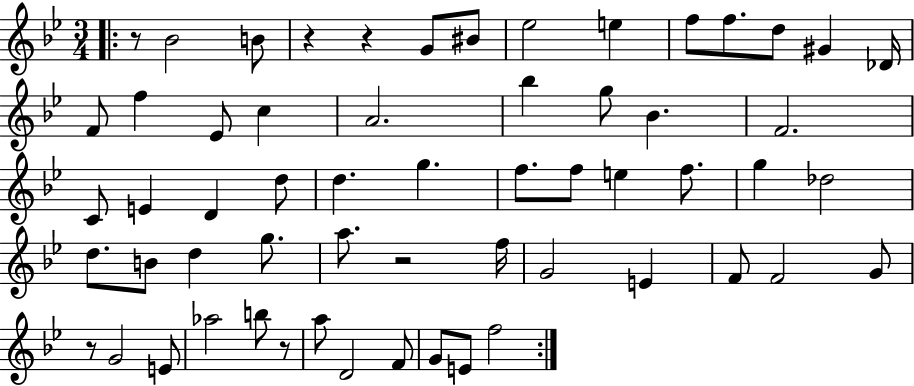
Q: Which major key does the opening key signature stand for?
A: Bb major